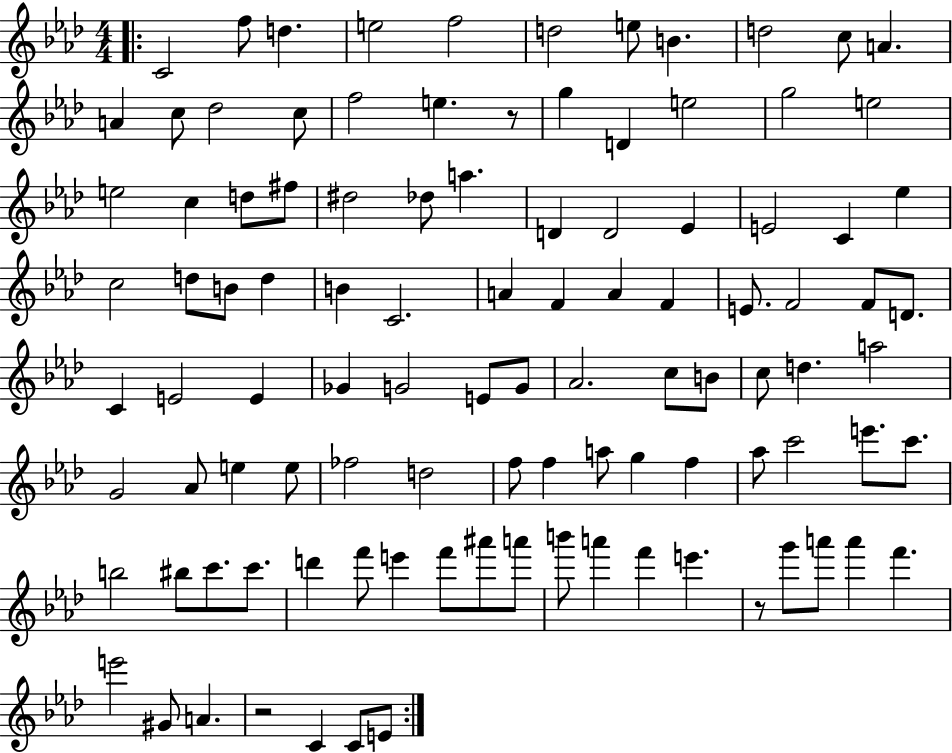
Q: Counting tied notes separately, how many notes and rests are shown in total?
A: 104